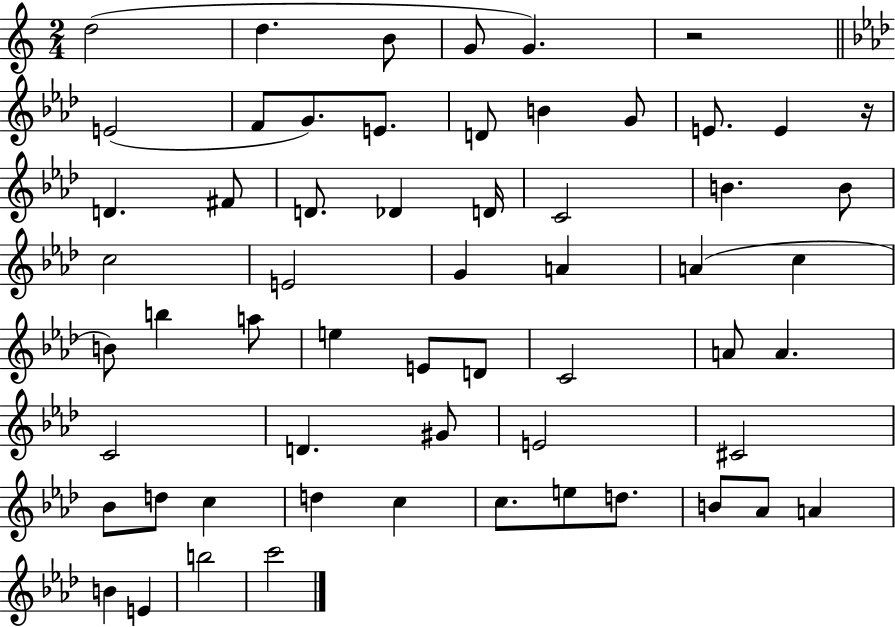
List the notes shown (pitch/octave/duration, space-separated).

D5/h D5/q. B4/e G4/e G4/q. R/h E4/h F4/e G4/e. E4/e. D4/e B4/q G4/e E4/e. E4/q R/s D4/q. F#4/e D4/e. Db4/q D4/s C4/h B4/q. B4/e C5/h E4/h G4/q A4/q A4/q C5/q B4/e B5/q A5/e E5/q E4/e D4/e C4/h A4/e A4/q. C4/h D4/q. G#4/e E4/h C#4/h Bb4/e D5/e C5/q D5/q C5/q C5/e. E5/e D5/e. B4/e Ab4/e A4/q B4/q E4/q B5/h C6/h